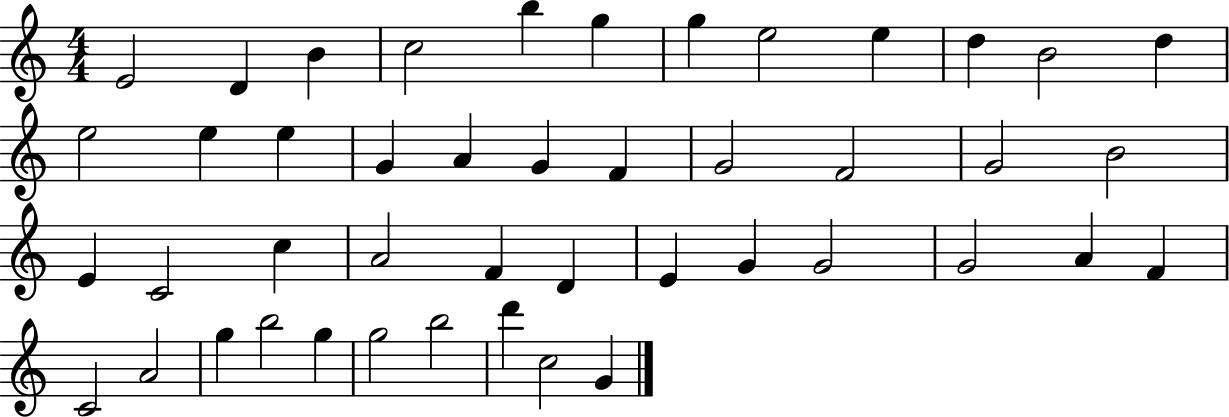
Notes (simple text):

E4/h D4/q B4/q C5/h B5/q G5/q G5/q E5/h E5/q D5/q B4/h D5/q E5/h E5/q E5/q G4/q A4/q G4/q F4/q G4/h F4/h G4/h B4/h E4/q C4/h C5/q A4/h F4/q D4/q E4/q G4/q G4/h G4/h A4/q F4/q C4/h A4/h G5/q B5/h G5/q G5/h B5/h D6/q C5/h G4/q